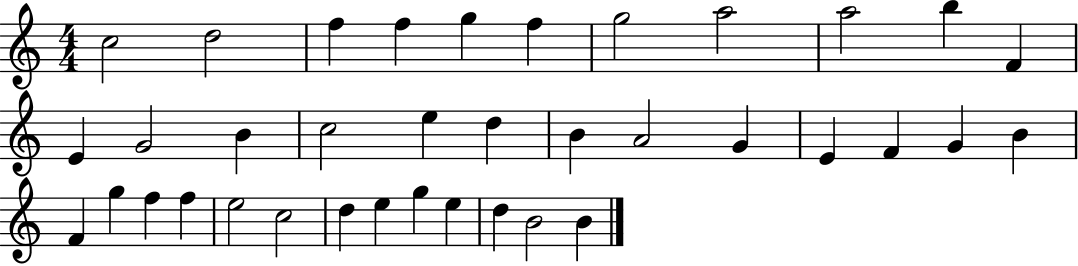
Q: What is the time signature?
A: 4/4